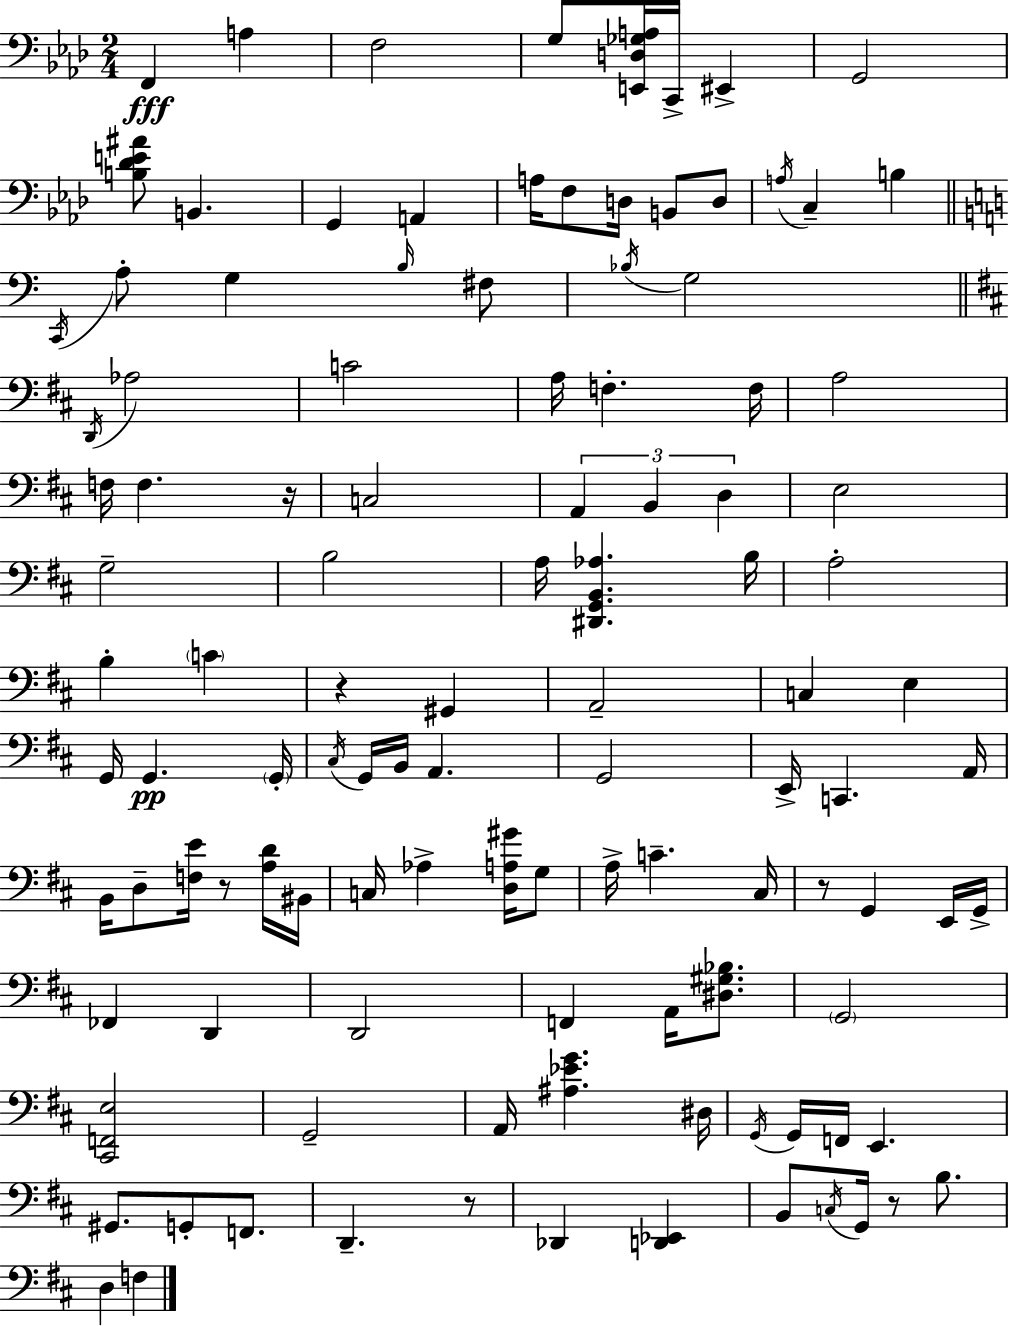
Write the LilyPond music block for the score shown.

{
  \clef bass
  \numericTimeSignature
  \time 2/4
  \key aes \major
  f,4\fff a4 | f2 | g8 <e, d ges a>16 c,16-> eis,4-> | g,2 | \break <b des' e' ais'>8 b,4. | g,4 a,4 | a16 f8 d16 b,8 d8 | \acciaccatura { a16 } c4-- b4 | \break \bar "||" \break \key a \minor \acciaccatura { c,16 } a8-. g4 \grace { b16 } fis8 | \acciaccatura { bes16 } g2 | \bar "||" \break \key d \major \acciaccatura { d,16 } aes2 | c'2 | a16 f4.-. f16 | a2 | \break f16 f4. r16 | c2 | \tuplet 3/2 { a,4 b,4 d4 } | e2 | \break g2-- | b2 | a16 <dis, g, b, aes>4. b16 | a2-. | \break b4-. \parenthesize c'4 | r4 gis,4 | a,2-- | c4 e4 | \break g,16 g,4.\pp \parenthesize g,16-. | \acciaccatura { cis16 } g,16 b,16 a,4. | g,2 | e,16-> c,4. a,16 | \break b,16 d8-- <f e'>16 r8 <a d'>16 bis,16 | c16 aes4-> <d a gis'>16 g8 | a16-> c'4.-- cis16 | r8 g,4 e,16 g,16-> | \break fes,4 d,4 | d,2 | f,4 a,16 <dis gis bes>8. | \parenthesize g,2 | \break <cis, f, e>2 | g,2-- | a,16 <ais ees' g'>4. dis16 | \acciaccatura { g,16 } g,16 f,16 e,4. | \break gis,8. g,8-. f,8. | d,4.-- r8 | des,4 <d, ees,>4 | b,8 \acciaccatura { c16 } g,16 r8 b8. | \break d4 f4 | \bar "|."
}